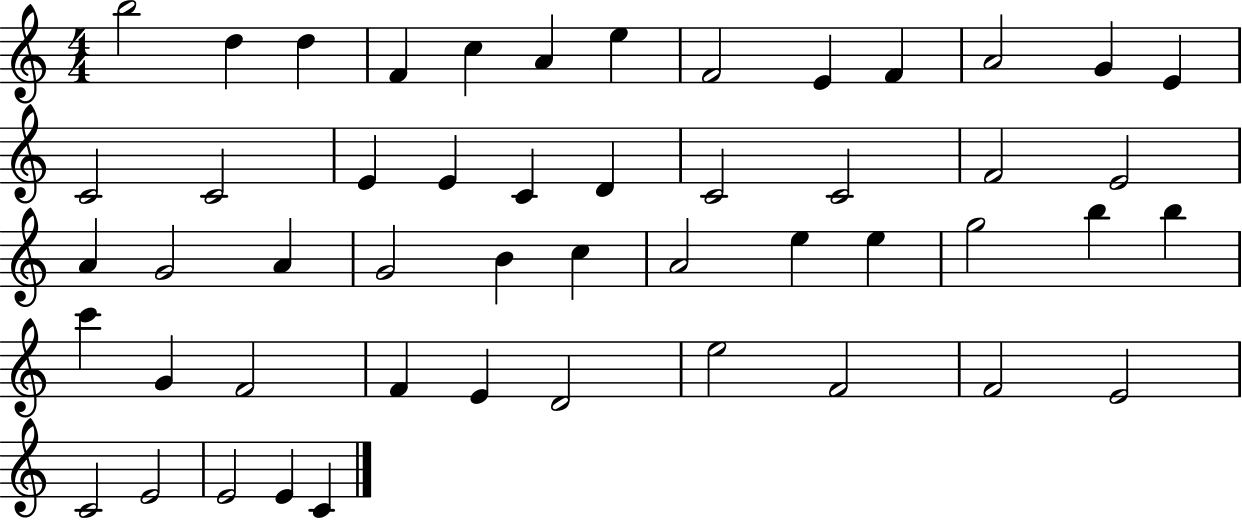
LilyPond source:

{
  \clef treble
  \numericTimeSignature
  \time 4/4
  \key c \major
  b''2 d''4 d''4 | f'4 c''4 a'4 e''4 | f'2 e'4 f'4 | a'2 g'4 e'4 | \break c'2 c'2 | e'4 e'4 c'4 d'4 | c'2 c'2 | f'2 e'2 | \break a'4 g'2 a'4 | g'2 b'4 c''4 | a'2 e''4 e''4 | g''2 b''4 b''4 | \break c'''4 g'4 f'2 | f'4 e'4 d'2 | e''2 f'2 | f'2 e'2 | \break c'2 e'2 | e'2 e'4 c'4 | \bar "|."
}